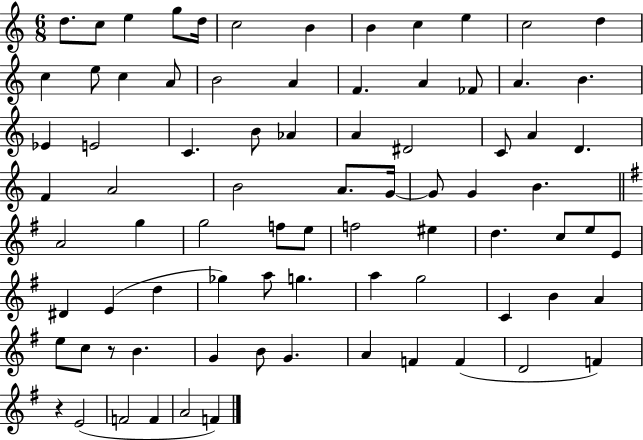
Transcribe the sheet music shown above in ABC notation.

X:1
T:
M:6/8
L:1/8
K:C
d3/2 c e2 g d/2 | c4 B2 | B2 c2 e2 | c4 d2 |
c2 e c2 A | B4 A2 | F3 A2 _F | A3 B3 |
_E2 =E4 | C3 B _A2 | A2 ^D4 | C A2 D3 |
F2 A4 | B4 A3/2 G/2- | G G2 B3 ||
K:G
A4 g2 | g4 =f e | =f4 ^e2 | d3 c e E |
^D2 (E2 =d2 | _g2) a =g3 | a2 g4 | C2 B2 A2 |
e c z B3 | G2 B G3 | A2 =F2 (=F2 | D4 =F2) |
z2 (E4 | =F4 =F2 | A4 =F2) |]